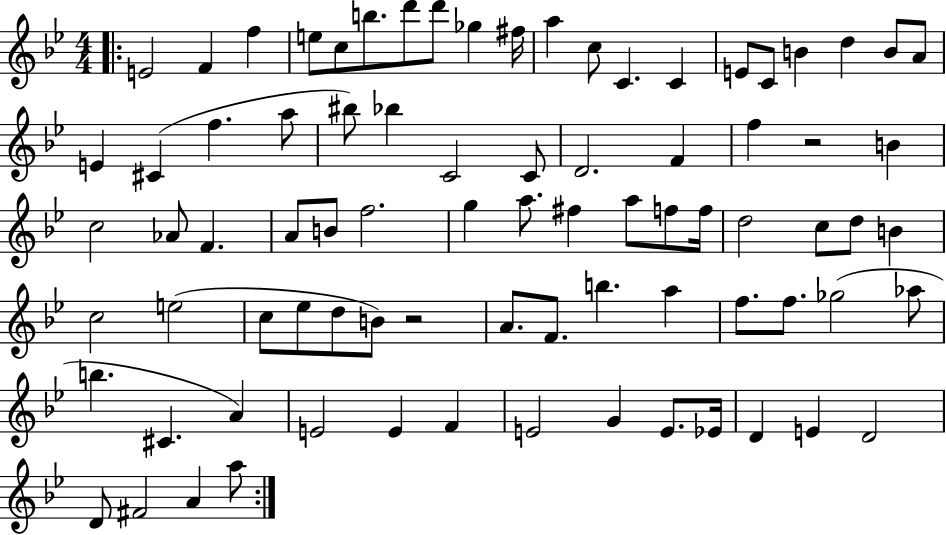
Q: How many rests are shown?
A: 2